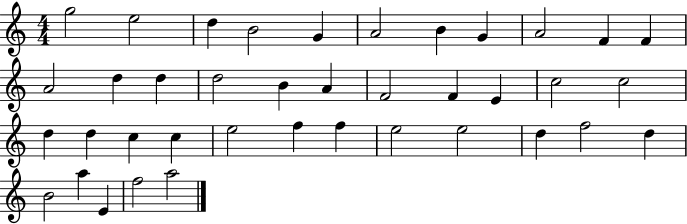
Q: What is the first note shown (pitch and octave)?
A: G5